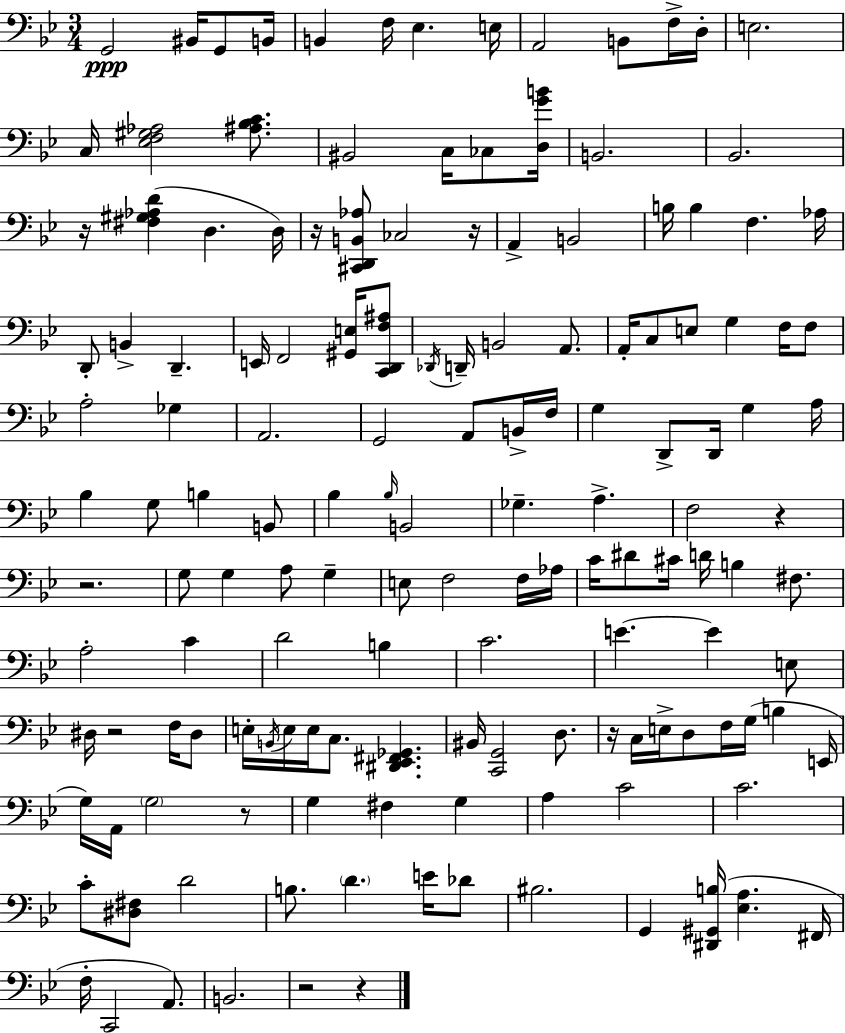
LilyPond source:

{
  \clef bass
  \numericTimeSignature
  \time 3/4
  \key bes \major
  g,2\ppp bis,16 g,8 b,16 | b,4 f16 ees4. e16 | a,2 b,8 f16-> d16-. | e2. | \break c16 <ees f gis aes>2 <ais bes c'>8. | bis,2 c16 ces8 <d g' b'>16 | b,2. | bes,2. | \break r16 <fis gis aes d'>4( d4. d16) | r16 <cis, d, b, aes>8 ces2 r16 | a,4-> b,2 | b16 b4 f4. aes16 | \break d,8-. b,4-> d,4.-- | e,16 f,2 <gis, e>16 <c, d, f ais>8 | \acciaccatura { des,16 } d,16-- b,2 a,8. | a,16-. c8 e8 g4 f16 f8 | \break a2-. ges4 | a,2. | g,2 a,8 b,16-> f16 | g4 d,8-> d,16 g4 a16 | \break bes4 g8 b4 b,8 | bes4 \grace { bes16 } b,2 | ges4.-- a4.-> | f2 r4 | \break r2. | g8 g4 a8 g4-- | e8 f2 f16 aes16 | c'16 dis'8 cis'16 d'16 b4 fis8. | \break a2-. c'4 | d'2 b4 | c'2. | e'4.~ e'4 e8 | \break dis16 r2 f16 dis8 | e16-. \acciaccatura { b,16 } e16 e16 c8. <dis, ees, fis, ges,>4. | bis,16 <c, g,>2 d8. | r16 c16 e16-> d8 f16 g16( b4 e,16 | \break g16) a,16 \parenthesize g2 r8 | g4 fis4 g4 | a4 c'2 | c'2. | \break c'8-. <dis fis>8 d'2 | b8. \parenthesize d'4. e'16 des'8 | bis2. | g,4 <dis, gis, b>16( <ees a>4. fis,16 | \break f16-. c,2 a,8.) | b,2. | r2 r4 | \bar "|."
}